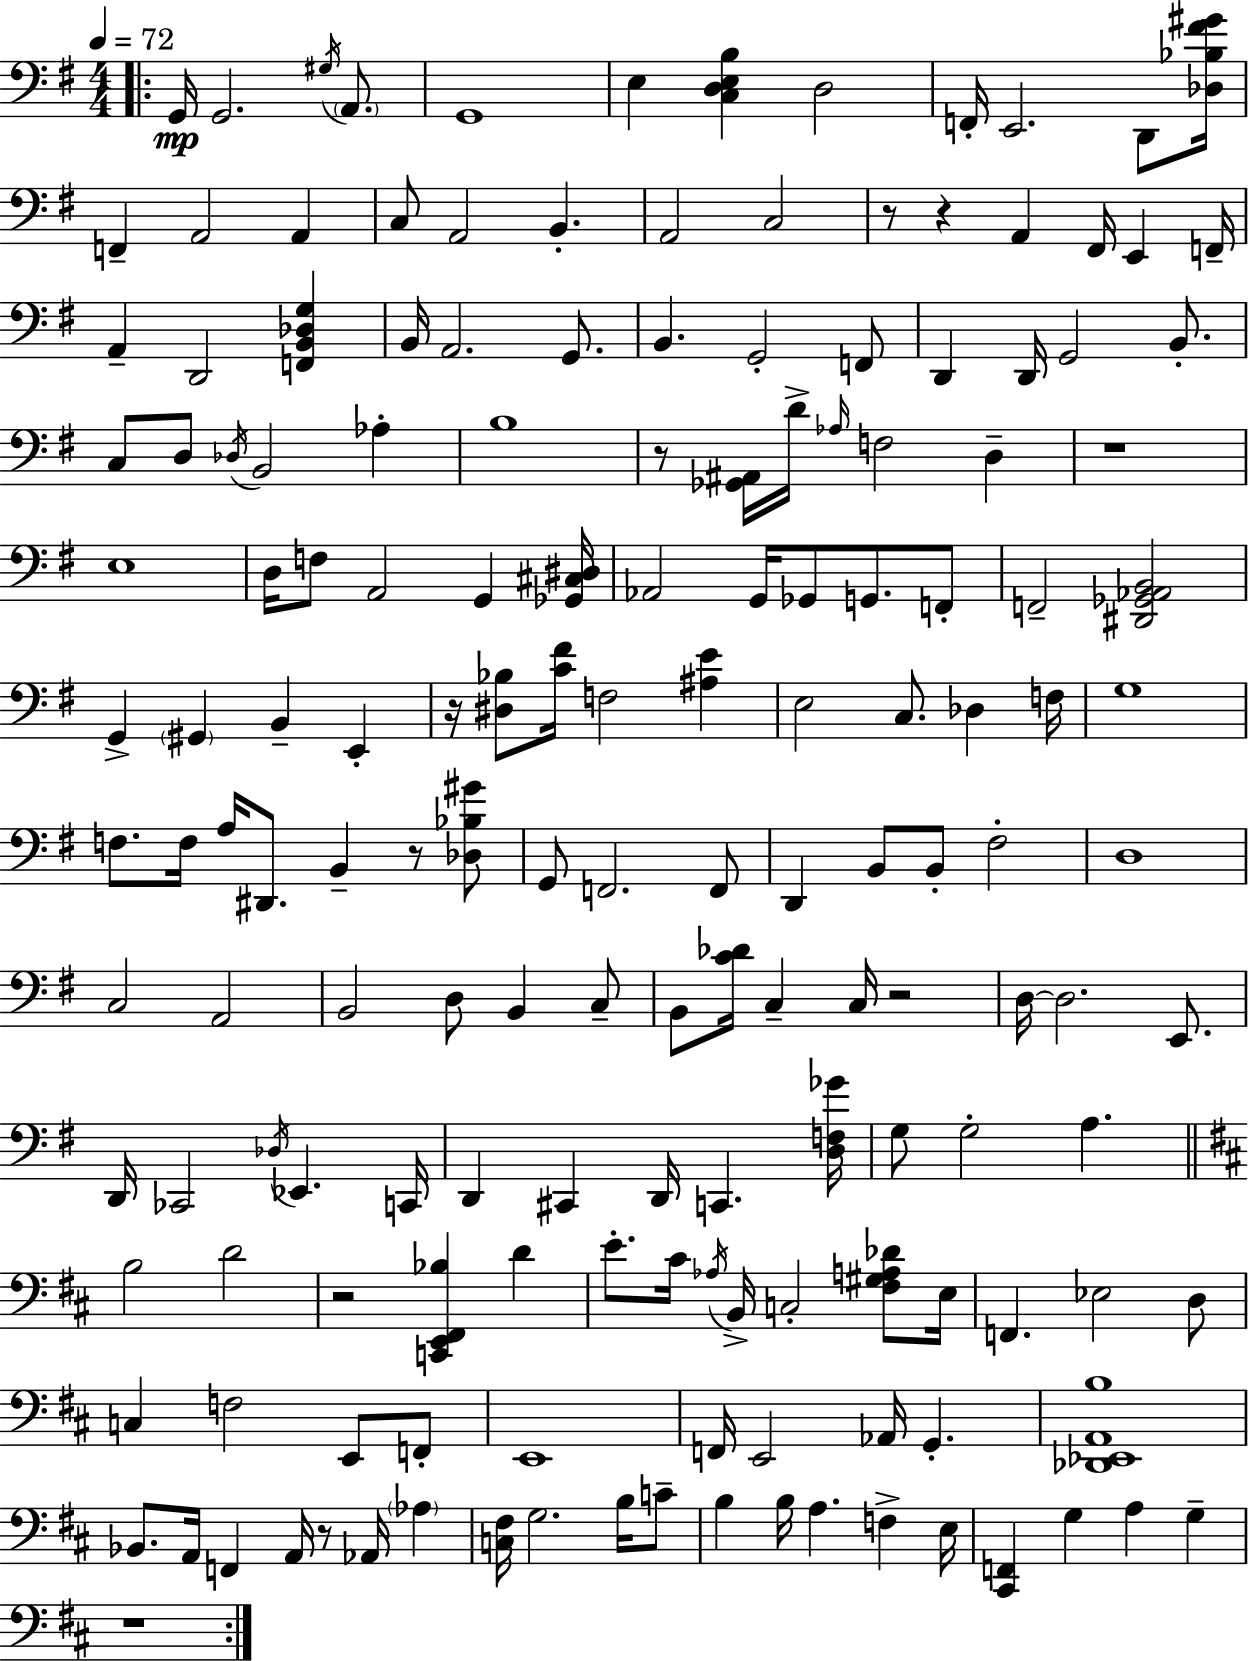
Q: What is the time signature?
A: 4/4